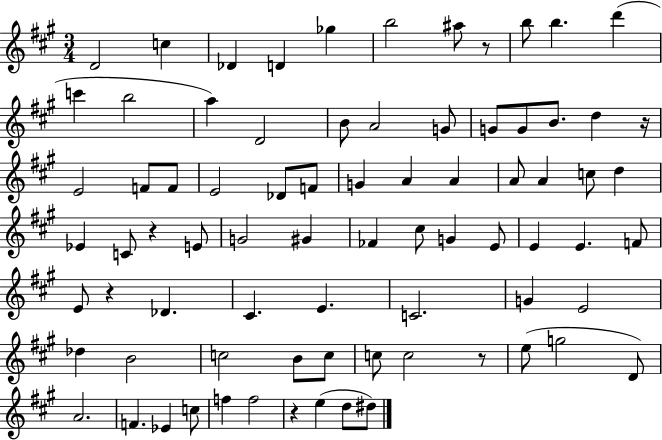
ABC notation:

X:1
T:
M:3/4
L:1/8
K:A
D4 =c2 | _D2 =D2 _g2 | b4 ^a z | b b3 (d'2 |
=c'2 b4 | a2) D4 | B A4 =G | =G =G B3/2 d2 z/2 |
E4 =F =F | E4 _D =F | =G2 A2 A2 | A A2 =c d2 |
_E2 =C z2 =E | =G4 ^G2 | _F2 c =G2 E | E2 E3 =F |
E z2 _D3 | C3 E3 | =C6 | =G2 E4 |
_d2 B4 | =c4 B =c | =c =c4 z | (e =g4 D) |
A6 | =F3 _E2 =c | =f2 =f4 | z2 (e2 d ^d) |]